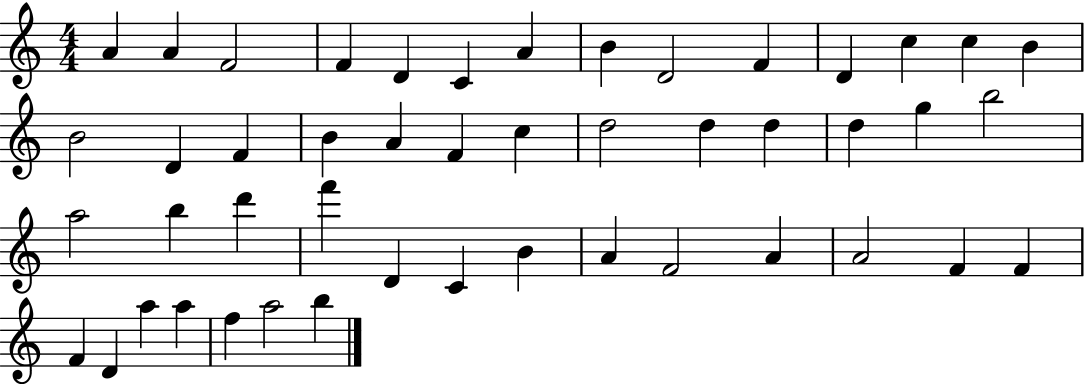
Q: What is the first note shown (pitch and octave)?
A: A4